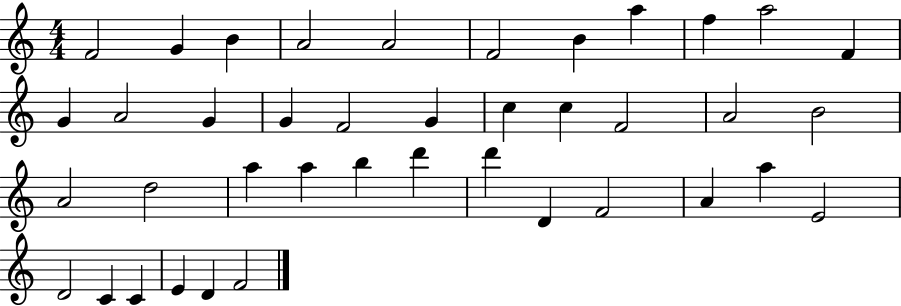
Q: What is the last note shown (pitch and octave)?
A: F4